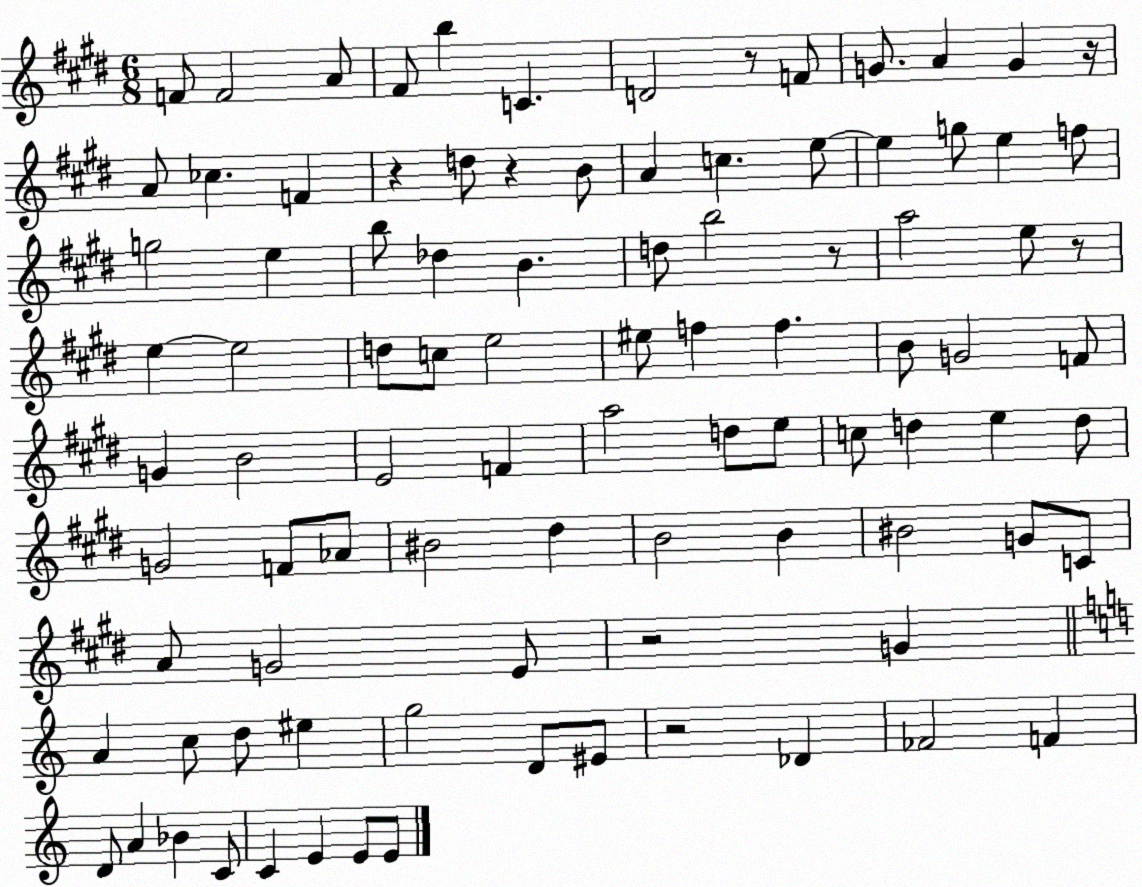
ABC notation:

X:1
T:
M:6/8
L:1/8
K:E
=F =F4 A | F b2 =C3 | =D4 z =F | =G3/2 A2 =G2 z/2 |
A _c3 =F2 | z2 =d z2 B | A2 =c3 e- | e2 =g e2 =f |
=g4 e2 | b _d2 B3 | =d b4 z | a4 e z |
e2- e4 | =d =c e4 | ^e =f2 =f3 | B =G4 =F |
=G2 B4 | E4 =F2 | a4 =d e | =c =d2 e2 =d |
=G4 =F _A | ^B4 d2 | B4 B2 | ^B4 =G =C |
A =G4 E | z4 =G2 ||
K:C
A2 c d ^e2 | g4 D ^E | z4 _D2 | _F4 =F2 |
D A2 _B2 C | C2 E2 E E |]